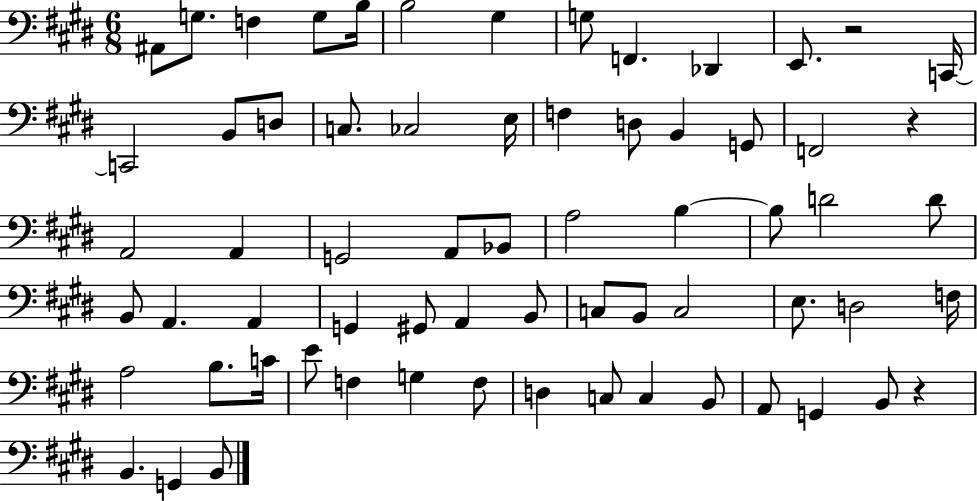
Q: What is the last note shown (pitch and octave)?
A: B2